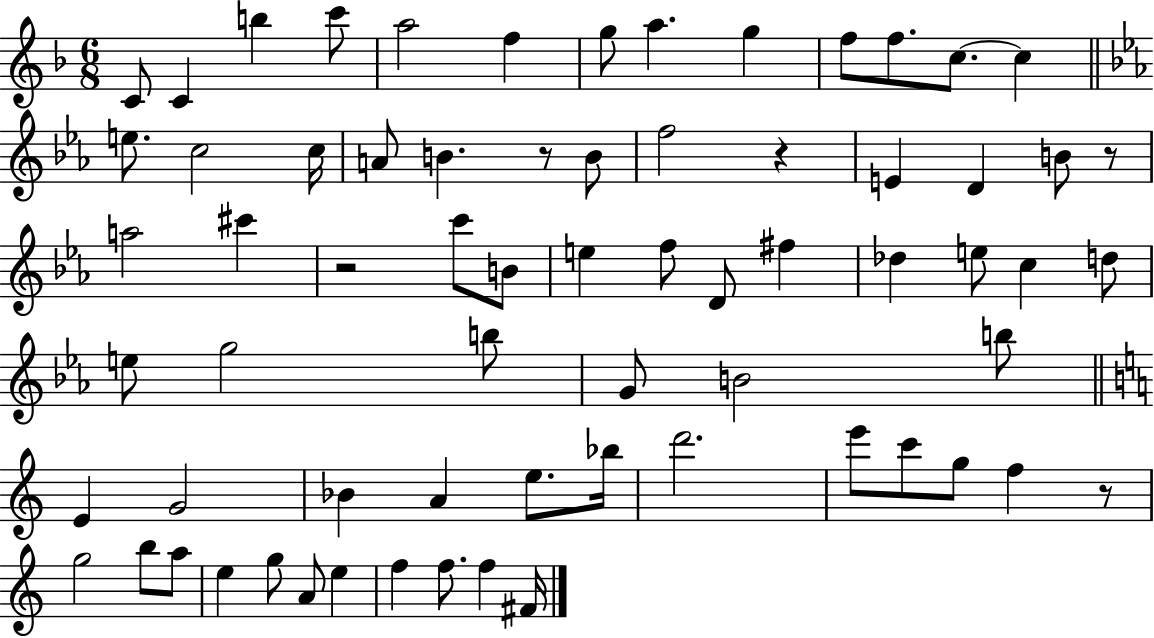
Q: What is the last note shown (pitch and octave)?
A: F#4